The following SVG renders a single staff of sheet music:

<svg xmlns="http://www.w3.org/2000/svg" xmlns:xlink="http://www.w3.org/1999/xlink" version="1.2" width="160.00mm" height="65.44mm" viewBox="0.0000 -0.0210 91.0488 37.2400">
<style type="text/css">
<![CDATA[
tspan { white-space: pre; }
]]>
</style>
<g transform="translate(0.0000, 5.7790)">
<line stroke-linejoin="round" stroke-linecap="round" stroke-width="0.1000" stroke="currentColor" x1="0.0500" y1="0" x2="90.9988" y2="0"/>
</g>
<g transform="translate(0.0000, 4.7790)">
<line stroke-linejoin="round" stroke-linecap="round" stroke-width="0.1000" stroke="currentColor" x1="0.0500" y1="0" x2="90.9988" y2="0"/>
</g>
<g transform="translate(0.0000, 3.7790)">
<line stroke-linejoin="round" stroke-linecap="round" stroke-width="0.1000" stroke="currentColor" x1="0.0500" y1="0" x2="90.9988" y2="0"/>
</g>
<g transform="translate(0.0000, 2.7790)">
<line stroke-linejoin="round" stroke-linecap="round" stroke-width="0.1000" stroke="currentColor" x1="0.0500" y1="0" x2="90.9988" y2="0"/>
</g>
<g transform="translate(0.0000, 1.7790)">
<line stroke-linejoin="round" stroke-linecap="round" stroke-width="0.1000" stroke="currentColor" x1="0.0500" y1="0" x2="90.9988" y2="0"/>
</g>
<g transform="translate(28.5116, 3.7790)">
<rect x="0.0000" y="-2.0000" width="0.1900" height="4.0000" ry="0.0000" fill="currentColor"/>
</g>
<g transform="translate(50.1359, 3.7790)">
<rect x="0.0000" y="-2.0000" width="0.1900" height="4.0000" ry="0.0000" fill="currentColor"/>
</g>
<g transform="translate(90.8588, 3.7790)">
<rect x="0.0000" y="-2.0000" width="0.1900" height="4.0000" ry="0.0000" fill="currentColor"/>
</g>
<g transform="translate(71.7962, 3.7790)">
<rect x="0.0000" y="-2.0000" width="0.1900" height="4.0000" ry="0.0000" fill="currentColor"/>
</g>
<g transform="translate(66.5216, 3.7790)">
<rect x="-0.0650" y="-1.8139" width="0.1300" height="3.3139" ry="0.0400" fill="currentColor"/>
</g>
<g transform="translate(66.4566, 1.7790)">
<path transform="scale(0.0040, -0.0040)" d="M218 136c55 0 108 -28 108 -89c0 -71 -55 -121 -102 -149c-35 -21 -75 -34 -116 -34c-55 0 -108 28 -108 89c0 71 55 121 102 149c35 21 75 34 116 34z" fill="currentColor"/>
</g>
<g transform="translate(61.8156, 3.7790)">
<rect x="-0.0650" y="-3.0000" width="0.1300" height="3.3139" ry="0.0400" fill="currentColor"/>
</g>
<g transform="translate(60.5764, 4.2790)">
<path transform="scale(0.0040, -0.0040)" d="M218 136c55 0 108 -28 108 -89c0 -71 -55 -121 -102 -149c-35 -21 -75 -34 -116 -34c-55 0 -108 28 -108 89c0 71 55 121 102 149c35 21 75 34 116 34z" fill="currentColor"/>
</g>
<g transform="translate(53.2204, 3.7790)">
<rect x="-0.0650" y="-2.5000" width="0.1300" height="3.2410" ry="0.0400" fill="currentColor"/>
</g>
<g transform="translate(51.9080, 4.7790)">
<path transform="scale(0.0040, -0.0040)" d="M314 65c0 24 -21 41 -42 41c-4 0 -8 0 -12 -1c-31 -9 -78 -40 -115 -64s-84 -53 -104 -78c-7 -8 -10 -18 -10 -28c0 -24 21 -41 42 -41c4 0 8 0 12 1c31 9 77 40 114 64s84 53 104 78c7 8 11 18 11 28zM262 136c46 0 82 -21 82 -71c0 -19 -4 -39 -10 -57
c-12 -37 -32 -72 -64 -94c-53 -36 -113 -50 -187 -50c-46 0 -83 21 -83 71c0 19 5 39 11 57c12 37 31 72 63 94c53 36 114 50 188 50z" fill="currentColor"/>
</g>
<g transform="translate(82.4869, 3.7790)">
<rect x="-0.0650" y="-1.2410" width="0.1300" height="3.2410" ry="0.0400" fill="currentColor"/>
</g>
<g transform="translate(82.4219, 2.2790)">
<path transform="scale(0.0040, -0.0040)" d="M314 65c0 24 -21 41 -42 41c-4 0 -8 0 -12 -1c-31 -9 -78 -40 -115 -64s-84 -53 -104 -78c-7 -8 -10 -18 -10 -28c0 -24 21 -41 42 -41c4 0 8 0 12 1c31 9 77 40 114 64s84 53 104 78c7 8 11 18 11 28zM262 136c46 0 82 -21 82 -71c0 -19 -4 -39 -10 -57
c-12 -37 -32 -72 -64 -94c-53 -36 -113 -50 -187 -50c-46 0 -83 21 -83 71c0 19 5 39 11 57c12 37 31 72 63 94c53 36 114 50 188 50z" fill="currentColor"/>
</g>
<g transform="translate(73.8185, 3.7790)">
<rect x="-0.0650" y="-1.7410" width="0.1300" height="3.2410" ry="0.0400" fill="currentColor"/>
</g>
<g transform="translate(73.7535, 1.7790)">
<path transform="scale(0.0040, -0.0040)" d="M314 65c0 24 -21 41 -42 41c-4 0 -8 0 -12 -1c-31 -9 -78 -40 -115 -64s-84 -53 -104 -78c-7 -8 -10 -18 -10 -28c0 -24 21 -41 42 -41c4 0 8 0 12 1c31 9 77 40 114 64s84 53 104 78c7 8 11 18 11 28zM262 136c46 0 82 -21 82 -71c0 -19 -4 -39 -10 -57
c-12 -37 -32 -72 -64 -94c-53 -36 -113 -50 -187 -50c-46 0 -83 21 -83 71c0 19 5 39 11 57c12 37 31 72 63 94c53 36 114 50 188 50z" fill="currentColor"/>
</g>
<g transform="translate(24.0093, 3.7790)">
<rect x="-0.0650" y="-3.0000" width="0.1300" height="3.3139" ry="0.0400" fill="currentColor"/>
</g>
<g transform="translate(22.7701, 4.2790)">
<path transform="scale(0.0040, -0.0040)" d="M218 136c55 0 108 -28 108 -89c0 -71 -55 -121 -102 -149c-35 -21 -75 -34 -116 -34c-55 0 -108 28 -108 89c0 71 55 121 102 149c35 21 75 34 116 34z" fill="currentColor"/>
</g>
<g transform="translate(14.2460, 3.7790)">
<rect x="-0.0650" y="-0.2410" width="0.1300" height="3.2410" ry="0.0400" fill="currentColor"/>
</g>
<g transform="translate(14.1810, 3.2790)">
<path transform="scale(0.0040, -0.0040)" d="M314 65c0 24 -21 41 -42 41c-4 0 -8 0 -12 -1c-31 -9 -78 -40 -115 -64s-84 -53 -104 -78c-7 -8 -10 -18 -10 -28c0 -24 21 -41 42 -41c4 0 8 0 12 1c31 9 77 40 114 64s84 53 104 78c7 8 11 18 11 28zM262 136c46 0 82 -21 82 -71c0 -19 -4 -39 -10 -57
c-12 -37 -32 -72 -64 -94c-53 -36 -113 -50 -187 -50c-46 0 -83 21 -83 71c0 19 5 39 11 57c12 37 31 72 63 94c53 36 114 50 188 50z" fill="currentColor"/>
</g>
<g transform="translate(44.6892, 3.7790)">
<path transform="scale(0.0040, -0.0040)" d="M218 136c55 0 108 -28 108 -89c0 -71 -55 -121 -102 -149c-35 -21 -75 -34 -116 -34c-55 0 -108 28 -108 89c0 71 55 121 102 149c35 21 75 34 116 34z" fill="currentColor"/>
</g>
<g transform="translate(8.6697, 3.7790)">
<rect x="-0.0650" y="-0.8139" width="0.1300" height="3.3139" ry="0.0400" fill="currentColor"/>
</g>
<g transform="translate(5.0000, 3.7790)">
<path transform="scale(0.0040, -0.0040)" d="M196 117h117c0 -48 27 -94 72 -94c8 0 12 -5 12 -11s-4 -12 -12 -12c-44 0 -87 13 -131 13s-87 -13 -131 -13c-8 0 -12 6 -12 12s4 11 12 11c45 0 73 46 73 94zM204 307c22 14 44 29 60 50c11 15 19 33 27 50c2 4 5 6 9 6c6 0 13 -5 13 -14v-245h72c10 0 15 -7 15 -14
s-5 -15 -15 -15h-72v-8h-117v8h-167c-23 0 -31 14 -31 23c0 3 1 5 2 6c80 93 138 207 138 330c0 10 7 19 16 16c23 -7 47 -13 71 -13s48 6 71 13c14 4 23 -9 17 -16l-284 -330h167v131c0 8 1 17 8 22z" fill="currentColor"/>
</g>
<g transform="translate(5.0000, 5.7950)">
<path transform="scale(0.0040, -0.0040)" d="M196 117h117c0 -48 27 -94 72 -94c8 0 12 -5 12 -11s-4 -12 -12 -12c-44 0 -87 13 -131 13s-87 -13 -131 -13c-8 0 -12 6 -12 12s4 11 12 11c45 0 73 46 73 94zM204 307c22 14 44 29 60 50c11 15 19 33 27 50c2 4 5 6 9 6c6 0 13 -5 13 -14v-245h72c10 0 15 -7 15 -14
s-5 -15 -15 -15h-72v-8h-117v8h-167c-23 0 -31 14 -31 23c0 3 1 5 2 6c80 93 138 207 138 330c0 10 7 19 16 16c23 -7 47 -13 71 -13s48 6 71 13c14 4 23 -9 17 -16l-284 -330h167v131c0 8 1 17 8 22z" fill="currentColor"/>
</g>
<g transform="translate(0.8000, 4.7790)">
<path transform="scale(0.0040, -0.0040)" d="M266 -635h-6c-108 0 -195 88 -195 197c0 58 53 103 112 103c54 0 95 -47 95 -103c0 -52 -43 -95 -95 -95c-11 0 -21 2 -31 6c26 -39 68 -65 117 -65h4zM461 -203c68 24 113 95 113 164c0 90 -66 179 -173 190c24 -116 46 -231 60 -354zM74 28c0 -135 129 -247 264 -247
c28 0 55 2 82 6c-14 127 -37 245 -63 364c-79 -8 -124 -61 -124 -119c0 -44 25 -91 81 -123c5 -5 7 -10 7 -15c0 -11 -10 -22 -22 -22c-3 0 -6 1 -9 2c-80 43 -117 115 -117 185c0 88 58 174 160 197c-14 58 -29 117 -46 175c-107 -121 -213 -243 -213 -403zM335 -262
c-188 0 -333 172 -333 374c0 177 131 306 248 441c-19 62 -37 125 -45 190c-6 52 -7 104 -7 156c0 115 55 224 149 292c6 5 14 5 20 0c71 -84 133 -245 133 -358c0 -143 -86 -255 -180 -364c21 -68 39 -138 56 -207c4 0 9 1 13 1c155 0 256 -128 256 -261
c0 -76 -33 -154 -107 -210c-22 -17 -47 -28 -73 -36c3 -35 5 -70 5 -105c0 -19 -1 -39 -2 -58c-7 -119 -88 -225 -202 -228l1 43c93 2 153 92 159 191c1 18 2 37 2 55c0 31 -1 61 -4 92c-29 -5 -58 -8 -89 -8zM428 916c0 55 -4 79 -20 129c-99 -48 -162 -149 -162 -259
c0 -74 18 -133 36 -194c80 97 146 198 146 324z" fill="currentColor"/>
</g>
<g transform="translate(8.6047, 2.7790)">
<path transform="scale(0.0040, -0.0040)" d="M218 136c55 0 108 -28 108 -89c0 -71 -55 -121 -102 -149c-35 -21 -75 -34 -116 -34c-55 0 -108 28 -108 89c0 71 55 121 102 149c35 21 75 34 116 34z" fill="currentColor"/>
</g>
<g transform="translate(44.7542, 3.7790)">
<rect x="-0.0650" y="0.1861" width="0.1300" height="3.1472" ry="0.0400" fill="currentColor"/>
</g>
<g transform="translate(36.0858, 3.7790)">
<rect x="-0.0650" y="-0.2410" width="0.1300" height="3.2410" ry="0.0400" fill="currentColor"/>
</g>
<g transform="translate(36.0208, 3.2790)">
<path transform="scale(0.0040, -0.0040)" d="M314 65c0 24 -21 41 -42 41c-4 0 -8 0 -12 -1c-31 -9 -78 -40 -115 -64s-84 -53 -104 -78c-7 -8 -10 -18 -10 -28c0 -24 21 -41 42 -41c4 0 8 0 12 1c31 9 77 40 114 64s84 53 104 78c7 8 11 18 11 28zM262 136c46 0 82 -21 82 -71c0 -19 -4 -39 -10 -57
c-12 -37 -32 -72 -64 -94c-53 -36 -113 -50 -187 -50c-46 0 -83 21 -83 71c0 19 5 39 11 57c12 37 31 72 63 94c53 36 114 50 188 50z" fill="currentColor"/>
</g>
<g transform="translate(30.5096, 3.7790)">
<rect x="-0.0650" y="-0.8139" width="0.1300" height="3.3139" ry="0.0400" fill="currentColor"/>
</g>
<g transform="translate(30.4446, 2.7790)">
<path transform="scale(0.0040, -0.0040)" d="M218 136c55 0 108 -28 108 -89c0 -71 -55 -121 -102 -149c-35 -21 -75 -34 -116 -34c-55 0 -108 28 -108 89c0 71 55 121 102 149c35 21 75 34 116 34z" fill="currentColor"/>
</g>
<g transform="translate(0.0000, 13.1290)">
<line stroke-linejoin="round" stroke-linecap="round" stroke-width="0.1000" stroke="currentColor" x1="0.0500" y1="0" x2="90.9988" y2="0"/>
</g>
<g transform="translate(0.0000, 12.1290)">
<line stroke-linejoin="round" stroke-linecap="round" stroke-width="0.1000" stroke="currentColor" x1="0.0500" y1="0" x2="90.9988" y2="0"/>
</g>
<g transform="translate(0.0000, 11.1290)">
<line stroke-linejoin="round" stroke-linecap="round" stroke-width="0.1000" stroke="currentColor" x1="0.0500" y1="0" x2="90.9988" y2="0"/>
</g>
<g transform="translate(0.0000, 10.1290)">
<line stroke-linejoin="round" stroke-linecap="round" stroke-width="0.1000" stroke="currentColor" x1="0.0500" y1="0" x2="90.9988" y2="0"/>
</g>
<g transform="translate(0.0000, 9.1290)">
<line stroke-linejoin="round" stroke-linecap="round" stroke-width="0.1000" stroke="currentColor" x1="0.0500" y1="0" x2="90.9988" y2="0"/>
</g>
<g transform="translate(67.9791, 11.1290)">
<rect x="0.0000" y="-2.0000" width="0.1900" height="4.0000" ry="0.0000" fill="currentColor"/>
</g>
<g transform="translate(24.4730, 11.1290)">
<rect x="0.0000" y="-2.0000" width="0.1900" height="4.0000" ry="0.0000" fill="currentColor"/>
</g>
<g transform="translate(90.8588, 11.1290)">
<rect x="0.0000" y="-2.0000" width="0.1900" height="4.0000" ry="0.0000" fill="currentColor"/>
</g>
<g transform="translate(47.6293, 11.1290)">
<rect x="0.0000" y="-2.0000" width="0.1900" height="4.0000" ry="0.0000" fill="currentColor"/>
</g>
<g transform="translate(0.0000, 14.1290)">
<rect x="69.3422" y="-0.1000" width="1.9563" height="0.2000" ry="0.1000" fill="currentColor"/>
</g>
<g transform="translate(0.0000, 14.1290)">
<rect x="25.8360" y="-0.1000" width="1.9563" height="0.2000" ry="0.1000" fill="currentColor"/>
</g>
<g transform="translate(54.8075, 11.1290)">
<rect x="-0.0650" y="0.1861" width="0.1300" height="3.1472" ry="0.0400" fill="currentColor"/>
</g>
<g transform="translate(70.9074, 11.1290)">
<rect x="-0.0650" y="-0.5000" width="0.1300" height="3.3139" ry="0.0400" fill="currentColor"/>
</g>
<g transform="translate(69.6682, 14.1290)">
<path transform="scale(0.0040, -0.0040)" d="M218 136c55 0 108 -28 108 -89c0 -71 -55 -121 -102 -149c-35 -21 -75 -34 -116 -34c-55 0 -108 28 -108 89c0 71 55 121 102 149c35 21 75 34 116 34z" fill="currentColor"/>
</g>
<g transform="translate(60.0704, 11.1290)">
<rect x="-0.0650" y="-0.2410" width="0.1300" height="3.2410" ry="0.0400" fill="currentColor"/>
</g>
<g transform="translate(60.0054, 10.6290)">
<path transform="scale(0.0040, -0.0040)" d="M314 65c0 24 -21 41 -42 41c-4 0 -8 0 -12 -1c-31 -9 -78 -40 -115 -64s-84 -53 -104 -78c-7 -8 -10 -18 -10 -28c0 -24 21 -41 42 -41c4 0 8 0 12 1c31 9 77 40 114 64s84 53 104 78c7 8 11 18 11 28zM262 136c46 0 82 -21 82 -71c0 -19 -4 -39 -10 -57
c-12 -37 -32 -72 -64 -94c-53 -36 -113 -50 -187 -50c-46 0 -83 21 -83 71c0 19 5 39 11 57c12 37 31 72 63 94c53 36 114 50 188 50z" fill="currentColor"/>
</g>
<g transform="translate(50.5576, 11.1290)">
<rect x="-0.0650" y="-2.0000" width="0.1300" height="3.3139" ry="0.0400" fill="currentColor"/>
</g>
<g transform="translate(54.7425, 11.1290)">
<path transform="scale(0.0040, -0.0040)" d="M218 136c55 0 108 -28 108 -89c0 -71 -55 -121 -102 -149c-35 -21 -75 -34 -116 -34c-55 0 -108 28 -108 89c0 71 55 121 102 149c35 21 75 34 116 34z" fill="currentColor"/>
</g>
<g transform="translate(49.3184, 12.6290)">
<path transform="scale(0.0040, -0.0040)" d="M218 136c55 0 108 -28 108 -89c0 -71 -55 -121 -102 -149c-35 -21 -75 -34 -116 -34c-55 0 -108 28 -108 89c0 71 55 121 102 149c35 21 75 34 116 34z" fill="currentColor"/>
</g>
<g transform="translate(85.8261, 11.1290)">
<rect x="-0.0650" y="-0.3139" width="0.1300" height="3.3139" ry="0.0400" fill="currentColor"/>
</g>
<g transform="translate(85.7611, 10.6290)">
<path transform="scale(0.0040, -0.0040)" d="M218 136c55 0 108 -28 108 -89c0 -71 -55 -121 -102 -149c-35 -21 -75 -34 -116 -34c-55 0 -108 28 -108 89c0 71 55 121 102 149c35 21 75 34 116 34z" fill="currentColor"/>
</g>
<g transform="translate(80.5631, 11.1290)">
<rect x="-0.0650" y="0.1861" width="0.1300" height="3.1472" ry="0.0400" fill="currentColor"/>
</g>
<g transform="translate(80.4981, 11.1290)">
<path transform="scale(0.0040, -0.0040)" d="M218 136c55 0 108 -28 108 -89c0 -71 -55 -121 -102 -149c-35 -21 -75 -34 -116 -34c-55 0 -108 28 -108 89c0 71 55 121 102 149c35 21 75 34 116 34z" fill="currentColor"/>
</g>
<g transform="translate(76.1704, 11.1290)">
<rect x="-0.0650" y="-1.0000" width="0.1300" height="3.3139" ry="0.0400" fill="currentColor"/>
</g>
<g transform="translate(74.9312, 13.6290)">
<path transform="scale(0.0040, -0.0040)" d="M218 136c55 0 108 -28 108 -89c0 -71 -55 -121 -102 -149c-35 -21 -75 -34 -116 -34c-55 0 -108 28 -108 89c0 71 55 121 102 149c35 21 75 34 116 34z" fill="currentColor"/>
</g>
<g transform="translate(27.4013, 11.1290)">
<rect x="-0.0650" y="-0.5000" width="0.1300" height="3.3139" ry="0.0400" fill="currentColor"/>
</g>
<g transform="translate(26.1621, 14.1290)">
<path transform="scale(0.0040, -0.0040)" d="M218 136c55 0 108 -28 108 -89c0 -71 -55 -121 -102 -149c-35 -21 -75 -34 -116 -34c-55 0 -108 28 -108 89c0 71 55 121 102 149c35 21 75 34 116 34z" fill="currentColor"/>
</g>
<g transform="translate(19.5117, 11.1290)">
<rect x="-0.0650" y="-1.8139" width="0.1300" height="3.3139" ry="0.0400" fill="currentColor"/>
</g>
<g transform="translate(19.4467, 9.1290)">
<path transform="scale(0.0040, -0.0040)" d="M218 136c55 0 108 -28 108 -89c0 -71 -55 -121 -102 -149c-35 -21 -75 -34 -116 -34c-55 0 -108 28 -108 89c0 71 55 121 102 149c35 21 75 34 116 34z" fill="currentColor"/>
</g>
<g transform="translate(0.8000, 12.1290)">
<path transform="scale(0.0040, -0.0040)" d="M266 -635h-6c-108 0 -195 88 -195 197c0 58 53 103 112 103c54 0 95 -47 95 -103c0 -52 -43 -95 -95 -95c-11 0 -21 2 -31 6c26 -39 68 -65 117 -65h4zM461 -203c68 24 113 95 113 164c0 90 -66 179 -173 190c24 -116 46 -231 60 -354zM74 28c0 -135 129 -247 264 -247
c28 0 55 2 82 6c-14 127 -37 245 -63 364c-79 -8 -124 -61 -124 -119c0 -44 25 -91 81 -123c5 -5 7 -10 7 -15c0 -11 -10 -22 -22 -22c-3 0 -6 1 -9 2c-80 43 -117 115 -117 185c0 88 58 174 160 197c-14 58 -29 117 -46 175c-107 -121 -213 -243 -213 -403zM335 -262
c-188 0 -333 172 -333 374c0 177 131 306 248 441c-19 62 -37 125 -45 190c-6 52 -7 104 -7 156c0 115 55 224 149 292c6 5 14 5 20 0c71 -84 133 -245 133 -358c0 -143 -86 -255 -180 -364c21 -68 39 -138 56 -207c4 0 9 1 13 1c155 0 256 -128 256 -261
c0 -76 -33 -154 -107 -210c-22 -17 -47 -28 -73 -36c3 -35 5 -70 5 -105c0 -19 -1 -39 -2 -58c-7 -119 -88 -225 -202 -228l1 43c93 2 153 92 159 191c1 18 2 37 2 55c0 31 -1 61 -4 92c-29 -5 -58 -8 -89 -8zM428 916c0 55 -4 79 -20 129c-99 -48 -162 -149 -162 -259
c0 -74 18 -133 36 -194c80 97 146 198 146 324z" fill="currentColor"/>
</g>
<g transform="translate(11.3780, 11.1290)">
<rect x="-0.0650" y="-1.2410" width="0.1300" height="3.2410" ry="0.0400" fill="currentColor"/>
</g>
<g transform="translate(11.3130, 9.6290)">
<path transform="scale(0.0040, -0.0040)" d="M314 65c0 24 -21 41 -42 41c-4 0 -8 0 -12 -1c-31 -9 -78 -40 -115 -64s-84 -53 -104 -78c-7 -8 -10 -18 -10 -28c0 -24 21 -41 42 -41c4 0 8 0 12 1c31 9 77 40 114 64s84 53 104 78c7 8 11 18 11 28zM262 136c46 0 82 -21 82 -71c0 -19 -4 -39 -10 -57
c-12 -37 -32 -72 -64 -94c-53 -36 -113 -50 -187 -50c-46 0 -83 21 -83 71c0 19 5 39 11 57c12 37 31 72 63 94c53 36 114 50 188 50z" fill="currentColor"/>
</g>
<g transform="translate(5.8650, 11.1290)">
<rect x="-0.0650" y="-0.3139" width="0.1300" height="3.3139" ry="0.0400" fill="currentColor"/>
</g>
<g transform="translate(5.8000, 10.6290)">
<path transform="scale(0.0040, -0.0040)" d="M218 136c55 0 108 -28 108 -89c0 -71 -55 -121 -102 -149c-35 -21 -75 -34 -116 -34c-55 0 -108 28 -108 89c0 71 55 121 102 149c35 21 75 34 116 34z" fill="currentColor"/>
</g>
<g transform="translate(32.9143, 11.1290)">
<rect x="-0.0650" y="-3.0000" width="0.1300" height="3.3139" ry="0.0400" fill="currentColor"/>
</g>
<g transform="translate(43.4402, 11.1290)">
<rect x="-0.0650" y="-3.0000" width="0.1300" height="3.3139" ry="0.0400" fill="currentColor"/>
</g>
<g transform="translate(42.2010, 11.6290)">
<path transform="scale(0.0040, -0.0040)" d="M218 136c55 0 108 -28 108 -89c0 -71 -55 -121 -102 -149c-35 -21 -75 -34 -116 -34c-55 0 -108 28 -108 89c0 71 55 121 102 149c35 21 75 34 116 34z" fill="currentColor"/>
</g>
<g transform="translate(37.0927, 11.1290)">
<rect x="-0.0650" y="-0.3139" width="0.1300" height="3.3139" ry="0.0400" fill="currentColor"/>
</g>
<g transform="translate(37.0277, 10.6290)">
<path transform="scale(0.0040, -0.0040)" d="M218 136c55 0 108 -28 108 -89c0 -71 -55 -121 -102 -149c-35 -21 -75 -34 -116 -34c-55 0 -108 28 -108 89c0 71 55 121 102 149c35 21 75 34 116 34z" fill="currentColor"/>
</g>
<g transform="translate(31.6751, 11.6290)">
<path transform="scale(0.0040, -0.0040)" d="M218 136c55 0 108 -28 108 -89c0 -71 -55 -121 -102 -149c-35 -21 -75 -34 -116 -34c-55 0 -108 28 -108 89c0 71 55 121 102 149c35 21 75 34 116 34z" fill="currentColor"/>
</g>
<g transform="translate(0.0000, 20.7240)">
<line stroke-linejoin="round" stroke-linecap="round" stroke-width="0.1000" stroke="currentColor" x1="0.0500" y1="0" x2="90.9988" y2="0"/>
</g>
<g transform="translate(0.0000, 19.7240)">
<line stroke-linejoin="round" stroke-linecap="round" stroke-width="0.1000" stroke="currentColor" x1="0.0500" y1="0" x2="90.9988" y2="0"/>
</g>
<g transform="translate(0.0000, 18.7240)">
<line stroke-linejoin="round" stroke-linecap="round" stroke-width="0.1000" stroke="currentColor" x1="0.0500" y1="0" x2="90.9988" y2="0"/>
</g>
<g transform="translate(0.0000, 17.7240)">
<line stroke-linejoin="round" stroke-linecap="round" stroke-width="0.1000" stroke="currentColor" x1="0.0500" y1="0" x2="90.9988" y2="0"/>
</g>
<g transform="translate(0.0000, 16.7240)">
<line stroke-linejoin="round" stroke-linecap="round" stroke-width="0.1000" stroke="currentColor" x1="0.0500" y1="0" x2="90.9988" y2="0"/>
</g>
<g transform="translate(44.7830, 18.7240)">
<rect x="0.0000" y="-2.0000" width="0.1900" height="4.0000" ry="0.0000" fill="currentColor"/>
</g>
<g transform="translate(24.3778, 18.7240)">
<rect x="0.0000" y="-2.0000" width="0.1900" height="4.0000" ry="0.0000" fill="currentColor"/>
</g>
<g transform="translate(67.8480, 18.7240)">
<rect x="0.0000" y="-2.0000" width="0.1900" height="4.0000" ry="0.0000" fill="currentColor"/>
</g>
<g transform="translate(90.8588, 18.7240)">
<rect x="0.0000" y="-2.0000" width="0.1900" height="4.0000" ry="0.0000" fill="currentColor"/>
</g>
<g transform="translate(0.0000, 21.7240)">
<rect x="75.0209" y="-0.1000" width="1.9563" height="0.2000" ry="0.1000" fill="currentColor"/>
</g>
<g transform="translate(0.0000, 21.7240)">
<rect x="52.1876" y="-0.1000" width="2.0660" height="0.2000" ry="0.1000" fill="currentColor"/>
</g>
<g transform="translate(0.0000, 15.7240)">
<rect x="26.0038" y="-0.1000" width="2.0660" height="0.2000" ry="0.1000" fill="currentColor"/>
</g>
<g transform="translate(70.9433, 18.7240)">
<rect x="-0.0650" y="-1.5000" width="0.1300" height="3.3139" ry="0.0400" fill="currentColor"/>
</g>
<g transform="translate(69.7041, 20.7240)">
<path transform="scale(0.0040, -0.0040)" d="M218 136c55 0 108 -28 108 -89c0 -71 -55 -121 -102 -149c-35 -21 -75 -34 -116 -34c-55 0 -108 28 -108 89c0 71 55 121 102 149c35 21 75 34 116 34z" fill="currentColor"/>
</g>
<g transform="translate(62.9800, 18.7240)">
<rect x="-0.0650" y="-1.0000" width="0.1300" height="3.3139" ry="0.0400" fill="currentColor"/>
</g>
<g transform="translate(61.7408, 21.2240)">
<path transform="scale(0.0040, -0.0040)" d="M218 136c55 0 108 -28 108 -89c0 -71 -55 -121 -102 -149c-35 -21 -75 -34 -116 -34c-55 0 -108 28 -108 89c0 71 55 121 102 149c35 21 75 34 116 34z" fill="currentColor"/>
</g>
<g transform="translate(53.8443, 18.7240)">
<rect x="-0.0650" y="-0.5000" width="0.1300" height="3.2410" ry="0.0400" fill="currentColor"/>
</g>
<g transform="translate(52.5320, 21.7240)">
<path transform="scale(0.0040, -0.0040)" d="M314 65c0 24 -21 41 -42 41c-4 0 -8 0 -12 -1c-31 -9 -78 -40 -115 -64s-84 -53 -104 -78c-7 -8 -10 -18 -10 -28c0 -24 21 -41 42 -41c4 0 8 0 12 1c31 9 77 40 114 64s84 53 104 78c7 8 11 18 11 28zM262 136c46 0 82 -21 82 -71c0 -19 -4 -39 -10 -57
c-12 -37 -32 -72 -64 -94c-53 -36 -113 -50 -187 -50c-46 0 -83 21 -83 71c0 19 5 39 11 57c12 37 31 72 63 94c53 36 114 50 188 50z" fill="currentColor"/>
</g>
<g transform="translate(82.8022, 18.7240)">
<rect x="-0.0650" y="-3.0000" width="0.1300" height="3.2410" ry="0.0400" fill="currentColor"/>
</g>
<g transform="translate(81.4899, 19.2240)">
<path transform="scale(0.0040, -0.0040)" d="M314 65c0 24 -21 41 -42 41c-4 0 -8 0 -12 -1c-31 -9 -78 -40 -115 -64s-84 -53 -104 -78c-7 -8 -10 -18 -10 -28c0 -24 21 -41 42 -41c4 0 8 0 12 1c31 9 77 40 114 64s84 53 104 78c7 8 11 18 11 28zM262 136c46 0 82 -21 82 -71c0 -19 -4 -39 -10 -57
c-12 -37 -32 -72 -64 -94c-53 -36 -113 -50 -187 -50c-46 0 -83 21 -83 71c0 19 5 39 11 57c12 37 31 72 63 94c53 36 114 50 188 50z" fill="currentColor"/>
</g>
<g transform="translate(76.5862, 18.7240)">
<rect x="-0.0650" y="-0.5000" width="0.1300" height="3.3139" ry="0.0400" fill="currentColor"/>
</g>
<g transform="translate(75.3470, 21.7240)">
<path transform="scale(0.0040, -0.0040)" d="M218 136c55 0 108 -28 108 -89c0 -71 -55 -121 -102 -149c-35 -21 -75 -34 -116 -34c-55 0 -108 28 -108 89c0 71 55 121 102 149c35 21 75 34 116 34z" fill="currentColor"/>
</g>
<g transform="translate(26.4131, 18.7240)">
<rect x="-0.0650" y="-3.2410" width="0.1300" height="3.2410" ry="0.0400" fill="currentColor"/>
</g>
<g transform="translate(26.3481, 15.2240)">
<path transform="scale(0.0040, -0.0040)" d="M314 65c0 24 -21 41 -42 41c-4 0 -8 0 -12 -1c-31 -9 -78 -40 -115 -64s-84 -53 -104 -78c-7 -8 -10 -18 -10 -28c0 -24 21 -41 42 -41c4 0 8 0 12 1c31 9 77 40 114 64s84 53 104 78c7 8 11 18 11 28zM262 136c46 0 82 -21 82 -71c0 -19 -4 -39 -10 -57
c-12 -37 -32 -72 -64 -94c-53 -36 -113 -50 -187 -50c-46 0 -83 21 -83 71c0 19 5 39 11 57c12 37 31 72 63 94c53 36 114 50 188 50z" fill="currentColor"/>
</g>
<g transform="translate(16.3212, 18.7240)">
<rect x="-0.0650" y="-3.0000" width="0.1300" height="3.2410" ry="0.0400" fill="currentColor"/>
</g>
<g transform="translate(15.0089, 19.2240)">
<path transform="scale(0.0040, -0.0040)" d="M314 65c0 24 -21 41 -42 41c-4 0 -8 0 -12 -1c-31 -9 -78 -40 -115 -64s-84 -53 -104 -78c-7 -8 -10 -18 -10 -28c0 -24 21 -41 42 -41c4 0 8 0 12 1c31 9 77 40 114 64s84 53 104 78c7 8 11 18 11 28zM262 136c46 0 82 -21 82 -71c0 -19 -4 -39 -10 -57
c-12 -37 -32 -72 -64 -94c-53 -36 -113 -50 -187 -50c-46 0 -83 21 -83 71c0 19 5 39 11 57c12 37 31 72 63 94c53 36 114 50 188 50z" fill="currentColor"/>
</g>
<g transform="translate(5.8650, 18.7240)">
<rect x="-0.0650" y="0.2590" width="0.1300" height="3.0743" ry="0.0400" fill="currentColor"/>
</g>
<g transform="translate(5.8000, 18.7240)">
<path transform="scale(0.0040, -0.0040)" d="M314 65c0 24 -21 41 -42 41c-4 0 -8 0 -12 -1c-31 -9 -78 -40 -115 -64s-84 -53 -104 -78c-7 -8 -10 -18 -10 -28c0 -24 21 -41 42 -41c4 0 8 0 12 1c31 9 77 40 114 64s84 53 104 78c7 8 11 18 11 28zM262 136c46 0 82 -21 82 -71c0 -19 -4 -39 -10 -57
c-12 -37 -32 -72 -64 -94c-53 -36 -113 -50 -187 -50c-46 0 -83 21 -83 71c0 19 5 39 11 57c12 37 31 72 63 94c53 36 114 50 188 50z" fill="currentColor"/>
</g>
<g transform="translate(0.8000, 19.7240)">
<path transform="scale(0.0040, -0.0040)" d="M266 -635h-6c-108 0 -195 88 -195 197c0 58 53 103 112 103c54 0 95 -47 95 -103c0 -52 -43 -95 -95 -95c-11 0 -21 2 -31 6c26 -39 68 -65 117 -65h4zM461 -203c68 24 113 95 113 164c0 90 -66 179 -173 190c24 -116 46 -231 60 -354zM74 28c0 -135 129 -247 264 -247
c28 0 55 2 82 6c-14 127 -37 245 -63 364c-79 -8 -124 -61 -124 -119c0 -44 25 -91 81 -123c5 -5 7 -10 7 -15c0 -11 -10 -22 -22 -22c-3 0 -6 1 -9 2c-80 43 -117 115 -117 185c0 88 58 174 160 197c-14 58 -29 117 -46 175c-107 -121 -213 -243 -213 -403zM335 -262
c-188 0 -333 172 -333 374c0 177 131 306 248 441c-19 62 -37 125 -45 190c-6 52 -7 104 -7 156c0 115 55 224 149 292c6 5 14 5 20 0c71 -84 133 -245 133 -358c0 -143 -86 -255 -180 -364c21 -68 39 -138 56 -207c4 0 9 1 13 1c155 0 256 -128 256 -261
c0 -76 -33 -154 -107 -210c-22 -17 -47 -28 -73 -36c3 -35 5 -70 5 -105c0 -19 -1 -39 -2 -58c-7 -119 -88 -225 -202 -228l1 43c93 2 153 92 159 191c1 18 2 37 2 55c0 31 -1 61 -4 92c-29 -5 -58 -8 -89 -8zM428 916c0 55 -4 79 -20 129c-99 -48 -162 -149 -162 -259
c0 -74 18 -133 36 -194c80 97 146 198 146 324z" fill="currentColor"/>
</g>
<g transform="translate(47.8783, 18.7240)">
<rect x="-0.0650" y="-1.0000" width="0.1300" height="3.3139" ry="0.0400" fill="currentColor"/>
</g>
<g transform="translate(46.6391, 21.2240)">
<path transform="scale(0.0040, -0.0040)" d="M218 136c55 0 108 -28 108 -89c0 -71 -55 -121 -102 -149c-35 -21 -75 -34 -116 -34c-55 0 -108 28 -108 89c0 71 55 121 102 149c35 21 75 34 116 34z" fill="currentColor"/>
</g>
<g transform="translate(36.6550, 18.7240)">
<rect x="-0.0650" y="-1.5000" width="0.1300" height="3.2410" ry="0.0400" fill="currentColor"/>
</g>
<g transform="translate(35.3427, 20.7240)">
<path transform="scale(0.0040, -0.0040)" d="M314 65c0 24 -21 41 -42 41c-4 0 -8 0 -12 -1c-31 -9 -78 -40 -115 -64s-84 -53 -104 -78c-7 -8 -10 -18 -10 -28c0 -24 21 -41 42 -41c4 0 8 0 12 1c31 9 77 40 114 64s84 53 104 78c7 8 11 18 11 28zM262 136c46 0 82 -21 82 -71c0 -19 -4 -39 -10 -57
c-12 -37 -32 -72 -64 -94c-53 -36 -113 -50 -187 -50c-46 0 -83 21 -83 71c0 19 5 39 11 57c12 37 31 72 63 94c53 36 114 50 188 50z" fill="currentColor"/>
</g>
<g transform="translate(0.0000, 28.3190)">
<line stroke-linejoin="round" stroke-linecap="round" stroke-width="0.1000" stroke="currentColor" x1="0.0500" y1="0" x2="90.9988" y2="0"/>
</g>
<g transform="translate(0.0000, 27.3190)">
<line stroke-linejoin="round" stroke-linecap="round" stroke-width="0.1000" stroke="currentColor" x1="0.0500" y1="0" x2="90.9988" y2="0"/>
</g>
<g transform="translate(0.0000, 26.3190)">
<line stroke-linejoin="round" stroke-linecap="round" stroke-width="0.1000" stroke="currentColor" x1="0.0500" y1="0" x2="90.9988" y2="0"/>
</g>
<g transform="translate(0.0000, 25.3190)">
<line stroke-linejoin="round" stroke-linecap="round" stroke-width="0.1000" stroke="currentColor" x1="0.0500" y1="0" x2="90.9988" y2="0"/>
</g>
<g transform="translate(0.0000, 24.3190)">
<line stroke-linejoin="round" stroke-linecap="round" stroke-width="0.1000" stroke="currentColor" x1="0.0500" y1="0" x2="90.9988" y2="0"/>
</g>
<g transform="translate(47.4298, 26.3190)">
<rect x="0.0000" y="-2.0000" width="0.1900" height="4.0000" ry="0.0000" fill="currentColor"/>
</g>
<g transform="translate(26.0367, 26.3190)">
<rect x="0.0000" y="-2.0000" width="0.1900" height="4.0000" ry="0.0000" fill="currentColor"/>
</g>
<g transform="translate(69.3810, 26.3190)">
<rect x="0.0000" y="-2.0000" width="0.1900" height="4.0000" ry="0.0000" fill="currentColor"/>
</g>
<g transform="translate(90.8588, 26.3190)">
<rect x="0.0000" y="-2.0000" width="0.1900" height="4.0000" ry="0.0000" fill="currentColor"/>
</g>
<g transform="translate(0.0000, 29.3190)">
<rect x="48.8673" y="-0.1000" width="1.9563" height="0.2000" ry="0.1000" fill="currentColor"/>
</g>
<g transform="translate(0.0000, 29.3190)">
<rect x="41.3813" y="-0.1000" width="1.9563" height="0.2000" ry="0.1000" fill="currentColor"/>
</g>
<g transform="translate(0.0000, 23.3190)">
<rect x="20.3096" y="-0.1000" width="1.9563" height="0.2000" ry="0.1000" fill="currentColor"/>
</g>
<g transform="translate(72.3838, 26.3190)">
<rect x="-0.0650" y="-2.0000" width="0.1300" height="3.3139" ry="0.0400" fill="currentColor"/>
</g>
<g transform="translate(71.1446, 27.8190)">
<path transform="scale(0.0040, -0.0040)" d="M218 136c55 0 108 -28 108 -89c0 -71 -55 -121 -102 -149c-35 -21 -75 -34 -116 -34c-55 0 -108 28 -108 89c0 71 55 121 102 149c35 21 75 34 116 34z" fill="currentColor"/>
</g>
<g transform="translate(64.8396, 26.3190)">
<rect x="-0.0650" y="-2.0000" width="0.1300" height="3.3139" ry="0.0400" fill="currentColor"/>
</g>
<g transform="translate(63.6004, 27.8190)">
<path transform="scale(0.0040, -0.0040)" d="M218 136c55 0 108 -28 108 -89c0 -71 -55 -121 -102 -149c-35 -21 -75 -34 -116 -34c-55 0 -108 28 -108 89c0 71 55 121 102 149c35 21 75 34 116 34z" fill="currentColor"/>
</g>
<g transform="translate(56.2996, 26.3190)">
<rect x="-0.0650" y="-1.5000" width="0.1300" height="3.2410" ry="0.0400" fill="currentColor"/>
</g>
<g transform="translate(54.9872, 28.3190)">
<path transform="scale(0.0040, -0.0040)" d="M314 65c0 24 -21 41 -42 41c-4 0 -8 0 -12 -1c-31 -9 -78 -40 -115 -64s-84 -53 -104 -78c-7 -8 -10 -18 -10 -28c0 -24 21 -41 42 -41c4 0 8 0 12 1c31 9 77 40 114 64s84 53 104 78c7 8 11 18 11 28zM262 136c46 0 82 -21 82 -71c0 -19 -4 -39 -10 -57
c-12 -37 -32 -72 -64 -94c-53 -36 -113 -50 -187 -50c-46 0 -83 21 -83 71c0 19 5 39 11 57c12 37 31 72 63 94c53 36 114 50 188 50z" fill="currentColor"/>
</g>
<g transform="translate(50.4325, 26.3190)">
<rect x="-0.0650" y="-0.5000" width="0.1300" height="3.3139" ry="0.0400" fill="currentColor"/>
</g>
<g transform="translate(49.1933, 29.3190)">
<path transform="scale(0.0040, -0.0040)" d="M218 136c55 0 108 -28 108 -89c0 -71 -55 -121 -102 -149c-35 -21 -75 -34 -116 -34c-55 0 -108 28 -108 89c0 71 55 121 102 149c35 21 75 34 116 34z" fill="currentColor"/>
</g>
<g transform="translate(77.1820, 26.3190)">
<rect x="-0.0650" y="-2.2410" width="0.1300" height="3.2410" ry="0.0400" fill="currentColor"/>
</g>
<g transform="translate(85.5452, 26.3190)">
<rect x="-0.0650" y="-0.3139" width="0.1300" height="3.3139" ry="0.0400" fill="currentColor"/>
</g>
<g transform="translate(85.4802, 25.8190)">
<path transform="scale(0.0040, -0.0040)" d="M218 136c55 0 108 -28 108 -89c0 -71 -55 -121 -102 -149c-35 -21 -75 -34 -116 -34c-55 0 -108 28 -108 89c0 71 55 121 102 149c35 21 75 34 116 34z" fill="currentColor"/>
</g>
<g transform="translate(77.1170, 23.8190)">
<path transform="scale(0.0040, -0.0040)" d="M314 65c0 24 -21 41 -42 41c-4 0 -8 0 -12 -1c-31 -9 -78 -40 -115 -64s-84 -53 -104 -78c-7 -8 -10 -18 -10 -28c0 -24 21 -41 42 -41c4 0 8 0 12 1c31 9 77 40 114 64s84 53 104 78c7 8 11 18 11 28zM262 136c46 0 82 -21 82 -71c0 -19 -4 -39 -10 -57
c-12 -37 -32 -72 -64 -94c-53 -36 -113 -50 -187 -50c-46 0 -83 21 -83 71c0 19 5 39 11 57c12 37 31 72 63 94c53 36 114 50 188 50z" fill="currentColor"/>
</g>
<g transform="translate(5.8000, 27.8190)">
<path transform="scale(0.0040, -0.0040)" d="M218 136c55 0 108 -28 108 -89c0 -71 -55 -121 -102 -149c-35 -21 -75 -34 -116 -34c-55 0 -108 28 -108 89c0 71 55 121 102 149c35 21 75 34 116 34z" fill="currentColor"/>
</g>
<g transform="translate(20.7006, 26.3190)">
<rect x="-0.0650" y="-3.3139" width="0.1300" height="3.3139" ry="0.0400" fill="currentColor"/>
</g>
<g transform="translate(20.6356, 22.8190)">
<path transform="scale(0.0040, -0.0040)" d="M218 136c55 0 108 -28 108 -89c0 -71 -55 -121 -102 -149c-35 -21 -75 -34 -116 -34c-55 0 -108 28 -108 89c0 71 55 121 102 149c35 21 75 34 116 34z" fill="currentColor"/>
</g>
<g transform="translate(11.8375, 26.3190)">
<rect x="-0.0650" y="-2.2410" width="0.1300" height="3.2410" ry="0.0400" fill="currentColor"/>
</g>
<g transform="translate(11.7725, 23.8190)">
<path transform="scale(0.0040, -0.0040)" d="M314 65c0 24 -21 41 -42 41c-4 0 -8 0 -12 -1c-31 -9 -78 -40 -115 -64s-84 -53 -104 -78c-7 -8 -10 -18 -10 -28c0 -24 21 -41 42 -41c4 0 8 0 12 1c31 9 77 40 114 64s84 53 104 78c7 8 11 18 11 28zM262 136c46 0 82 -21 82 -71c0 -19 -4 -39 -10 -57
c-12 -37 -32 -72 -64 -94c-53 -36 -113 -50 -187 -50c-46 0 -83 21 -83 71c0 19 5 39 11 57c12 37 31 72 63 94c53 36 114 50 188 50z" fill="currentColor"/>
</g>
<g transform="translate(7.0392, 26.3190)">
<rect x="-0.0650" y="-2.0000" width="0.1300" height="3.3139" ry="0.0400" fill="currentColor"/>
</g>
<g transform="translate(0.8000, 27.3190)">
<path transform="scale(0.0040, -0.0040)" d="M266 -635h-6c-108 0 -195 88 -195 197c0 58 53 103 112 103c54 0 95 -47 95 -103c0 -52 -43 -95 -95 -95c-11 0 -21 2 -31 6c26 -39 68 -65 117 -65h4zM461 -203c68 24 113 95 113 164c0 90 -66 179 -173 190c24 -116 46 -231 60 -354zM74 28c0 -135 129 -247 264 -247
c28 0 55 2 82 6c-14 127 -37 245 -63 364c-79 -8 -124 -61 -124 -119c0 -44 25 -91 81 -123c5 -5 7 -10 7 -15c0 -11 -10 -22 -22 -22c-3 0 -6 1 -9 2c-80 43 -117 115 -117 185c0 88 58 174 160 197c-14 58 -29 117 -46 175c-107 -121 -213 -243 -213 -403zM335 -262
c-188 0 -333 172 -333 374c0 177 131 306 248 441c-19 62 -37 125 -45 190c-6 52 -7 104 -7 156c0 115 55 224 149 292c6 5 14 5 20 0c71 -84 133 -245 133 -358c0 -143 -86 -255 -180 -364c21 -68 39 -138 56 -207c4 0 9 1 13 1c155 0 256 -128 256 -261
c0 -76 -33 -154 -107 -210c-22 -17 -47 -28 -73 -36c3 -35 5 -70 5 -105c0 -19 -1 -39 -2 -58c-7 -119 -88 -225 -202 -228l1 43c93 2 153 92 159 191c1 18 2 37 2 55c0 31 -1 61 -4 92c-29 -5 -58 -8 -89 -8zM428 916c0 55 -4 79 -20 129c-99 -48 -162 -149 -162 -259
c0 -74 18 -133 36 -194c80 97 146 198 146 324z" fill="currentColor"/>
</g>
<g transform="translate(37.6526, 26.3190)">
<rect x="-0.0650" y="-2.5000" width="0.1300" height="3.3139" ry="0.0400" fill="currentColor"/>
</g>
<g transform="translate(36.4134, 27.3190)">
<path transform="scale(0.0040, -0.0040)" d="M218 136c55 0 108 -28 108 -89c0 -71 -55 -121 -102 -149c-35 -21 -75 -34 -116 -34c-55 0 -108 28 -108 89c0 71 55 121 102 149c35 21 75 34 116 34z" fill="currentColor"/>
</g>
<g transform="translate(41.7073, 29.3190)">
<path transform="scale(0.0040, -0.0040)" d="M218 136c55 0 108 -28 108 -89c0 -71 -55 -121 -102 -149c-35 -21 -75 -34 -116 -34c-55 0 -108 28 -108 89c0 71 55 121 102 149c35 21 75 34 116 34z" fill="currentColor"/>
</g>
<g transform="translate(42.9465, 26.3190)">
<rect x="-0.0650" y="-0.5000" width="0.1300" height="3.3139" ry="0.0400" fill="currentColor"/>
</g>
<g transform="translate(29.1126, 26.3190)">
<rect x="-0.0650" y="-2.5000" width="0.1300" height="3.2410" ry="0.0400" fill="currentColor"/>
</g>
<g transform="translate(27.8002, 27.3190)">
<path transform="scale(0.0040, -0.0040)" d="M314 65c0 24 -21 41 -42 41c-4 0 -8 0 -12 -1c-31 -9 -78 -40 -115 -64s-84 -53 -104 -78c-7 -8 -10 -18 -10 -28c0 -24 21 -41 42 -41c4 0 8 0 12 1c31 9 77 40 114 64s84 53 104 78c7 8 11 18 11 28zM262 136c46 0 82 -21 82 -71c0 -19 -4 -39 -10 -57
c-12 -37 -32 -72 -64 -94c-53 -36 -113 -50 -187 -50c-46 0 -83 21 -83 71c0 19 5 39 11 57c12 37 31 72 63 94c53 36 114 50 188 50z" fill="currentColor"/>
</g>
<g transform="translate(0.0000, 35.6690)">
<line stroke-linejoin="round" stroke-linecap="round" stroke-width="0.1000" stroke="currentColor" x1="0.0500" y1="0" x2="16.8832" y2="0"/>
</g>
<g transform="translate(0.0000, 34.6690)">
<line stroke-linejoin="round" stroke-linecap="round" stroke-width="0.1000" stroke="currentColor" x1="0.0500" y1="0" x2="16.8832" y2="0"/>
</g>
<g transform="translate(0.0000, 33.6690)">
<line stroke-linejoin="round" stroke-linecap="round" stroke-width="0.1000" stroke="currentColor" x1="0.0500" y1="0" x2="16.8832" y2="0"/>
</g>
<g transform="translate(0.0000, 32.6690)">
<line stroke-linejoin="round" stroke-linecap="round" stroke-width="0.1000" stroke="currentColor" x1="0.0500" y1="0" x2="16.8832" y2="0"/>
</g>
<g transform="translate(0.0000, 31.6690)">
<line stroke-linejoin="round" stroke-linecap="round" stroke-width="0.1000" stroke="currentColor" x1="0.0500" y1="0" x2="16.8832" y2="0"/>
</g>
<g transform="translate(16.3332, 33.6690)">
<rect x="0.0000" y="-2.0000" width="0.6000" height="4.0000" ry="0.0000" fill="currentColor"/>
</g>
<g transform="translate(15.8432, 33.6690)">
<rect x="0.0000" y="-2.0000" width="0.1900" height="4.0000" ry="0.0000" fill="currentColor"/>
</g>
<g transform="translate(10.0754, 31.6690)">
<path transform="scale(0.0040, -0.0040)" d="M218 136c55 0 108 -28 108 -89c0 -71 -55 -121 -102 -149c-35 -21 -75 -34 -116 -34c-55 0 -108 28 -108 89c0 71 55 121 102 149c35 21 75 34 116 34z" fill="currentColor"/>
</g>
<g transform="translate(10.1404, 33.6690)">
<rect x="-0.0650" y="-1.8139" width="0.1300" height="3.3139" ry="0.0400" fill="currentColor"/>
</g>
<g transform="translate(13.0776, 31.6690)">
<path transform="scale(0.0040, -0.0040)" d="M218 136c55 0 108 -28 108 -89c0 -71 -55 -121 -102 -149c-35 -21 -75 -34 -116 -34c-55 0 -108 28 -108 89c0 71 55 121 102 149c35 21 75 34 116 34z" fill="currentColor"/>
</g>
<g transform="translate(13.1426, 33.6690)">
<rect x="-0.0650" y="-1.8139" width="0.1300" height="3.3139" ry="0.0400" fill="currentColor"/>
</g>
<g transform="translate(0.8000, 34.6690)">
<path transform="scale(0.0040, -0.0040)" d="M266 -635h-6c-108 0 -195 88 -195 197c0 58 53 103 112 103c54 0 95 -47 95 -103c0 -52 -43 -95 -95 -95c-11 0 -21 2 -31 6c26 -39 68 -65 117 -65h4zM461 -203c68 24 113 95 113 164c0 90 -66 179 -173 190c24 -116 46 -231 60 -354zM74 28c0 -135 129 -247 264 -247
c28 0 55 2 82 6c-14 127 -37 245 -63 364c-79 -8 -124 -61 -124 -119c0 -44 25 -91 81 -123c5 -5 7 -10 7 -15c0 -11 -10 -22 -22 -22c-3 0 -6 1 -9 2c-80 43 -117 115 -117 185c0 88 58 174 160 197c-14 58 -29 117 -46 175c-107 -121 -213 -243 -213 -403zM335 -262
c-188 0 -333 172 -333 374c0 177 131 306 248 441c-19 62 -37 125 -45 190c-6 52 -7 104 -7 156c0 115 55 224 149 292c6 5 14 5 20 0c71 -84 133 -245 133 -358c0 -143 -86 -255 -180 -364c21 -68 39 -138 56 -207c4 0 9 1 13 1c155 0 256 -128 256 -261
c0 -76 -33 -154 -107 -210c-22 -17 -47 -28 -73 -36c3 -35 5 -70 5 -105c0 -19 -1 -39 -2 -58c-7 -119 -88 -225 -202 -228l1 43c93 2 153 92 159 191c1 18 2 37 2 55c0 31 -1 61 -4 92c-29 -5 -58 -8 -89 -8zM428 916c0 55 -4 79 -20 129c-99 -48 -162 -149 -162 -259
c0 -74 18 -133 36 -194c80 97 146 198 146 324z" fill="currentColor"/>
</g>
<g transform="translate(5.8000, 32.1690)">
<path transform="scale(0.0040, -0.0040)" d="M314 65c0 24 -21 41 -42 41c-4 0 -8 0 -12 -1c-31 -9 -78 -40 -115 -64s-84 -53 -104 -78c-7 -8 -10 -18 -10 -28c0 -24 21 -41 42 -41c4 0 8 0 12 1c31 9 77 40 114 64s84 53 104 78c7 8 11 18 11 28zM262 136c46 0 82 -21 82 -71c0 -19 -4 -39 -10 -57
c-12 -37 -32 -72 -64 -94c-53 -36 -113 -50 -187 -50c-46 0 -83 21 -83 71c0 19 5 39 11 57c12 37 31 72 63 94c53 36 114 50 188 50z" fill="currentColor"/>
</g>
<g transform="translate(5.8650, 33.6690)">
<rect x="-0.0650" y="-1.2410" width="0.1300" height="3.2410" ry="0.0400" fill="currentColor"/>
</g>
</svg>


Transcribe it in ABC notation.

X:1
T:
M:4/4
L:1/8
K:C
d2 c4 A2 | d2 c4 B2 | G4 A2 f2 | f4 e4 |
c2 e4 f2 | C2 A2 c2 A2 | F2 B2 c4 | C2 D2 B2 c2 |
B4 A4 | b4 E4 | D2 C4 D2 | E2 C2 A4 |
F2 g4 b2 | G4 G2 C2 | C2 E4 F2 | F2 g4 c2 |
e4 f2 f2 |]